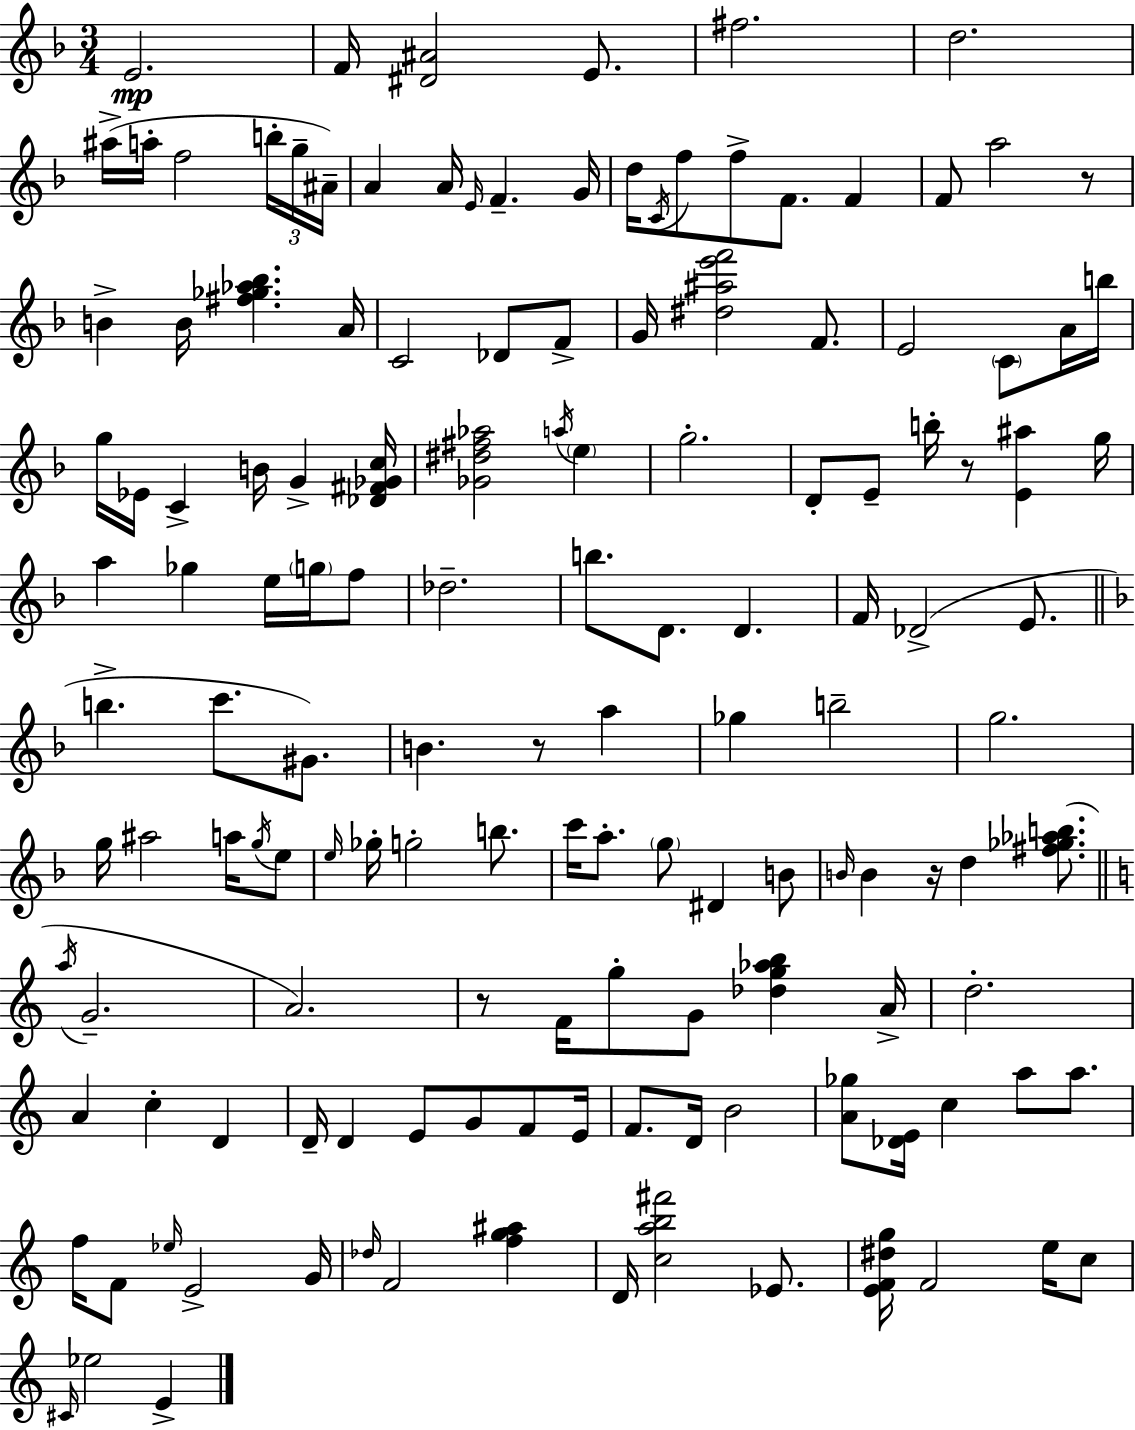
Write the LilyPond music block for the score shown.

{
  \clef treble
  \numericTimeSignature
  \time 3/4
  \key d \minor
  e'2.\mp | f'16 <dis' ais'>2 e'8. | fis''2. | d''2. | \break ais''16->( a''16-. f''2 \tuplet 3/2 { b''16-. g''16-- ais'16--) } | a'4 a'16 \grace { e'16 } f'4.-- g'16 | d''16 \acciaccatura { c'16 } f''8 f''8-> f'8. f'4 | f'8 a''2 r8 | \break b'4-> b'16 <fis'' ges'' aes'' bes''>4. a'16 | c'2 des'8 f'8-> | g'16 <dis'' ais'' e''' f'''>2 f'8. | e'2 \parenthesize c'8 a'16 b''16 | \break g''16 ees'16 c'4-> b'16 g'4-> <des' fis' ges' c''>16 | <ges' dis'' fis'' aes''>2 \acciaccatura { a''16 } \parenthesize e''4 | g''2.-. | d'8-. e'8-- b''16-. r8 <e' ais''>4 g''16 | \break a''4 ges''4 e''16 \parenthesize g''16 f''8 | des''2.-- | b''8. d'8. d'4. | f'16 des'2->( e'8. | \break \bar "||" \break \key f \major b''4.-> c'''8. gis'8.) | b'4. r8 a''4 | ges''4 b''2-- | g''2. | \break g''16 ais''2 a''16 \acciaccatura { g''16 } e''8 | \grace { e''16 } ges''16-. g''2-. b''8. | c'''16 a''8.-. \parenthesize g''8 dis'4 b'8 | \grace { b'16 } b'4 r16 d''4 <fis'' ges'' aes'' b''>8.( | \break \bar "||" \break \key a \minor \acciaccatura { a''16 } g'2.-- | a'2.) | r8 f'16 g''8-. g'8 <des'' g'' aes'' b''>4 a'16-> | d''2.-. | \break a'4 c''4-. d'4 | d'16-- d'4 e'8 g'8 f'8 e'16 | f'8. d'16 b'2 | <a' ges''>8 <des' e'>16 c''4 a''8 a''8. | \break f''16 f'8 \grace { ees''16 } e'2-> g'16 | \grace { des''16 } f'2 <f'' g'' ais''>4 | d'16 <c'' a'' b'' fis'''>2 ees'8. | <e' f' dis'' g''>16 f'2 e''16 c''8 | \break \grace { cis'16 } ees''2 e'4-> | \bar "|."
}